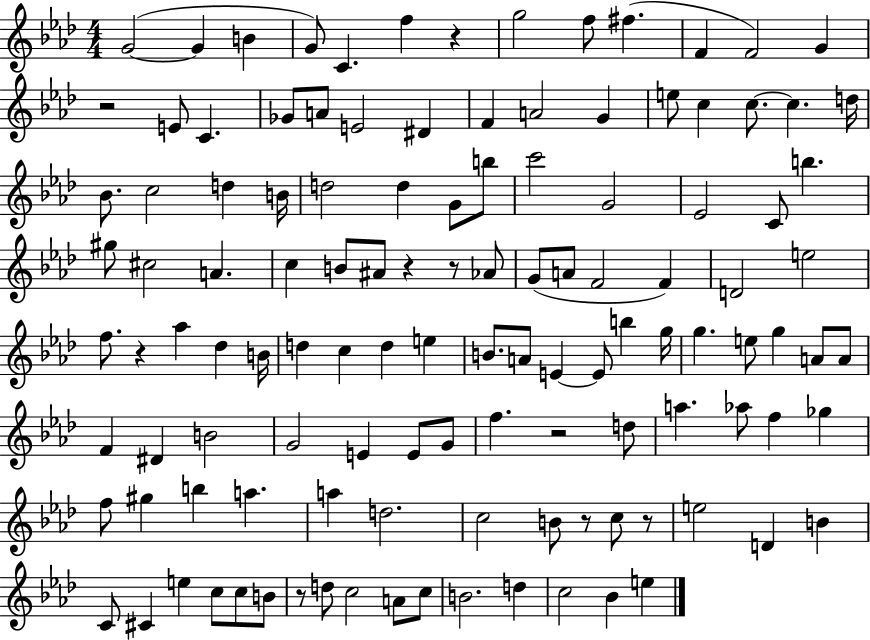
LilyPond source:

{
  \clef treble
  \numericTimeSignature
  \time 4/4
  \key aes \major
  g'2~( g'4 b'4 | g'8) c'4. f''4 r4 | g''2 f''8 fis''4.( | f'4 f'2) g'4 | \break r2 e'8 c'4. | ges'8 a'8 e'2 dis'4 | f'4 a'2 g'4 | e''8 c''4 c''8.~ c''4. d''16 | \break bes'8. c''2 d''4 b'16 | d''2 d''4 g'8 b''8 | c'''2 g'2 | ees'2 c'8 b''4. | \break gis''8 cis''2 a'4. | c''4 b'8 ais'8 r4 r8 aes'8 | g'8( a'8 f'2 f'4) | d'2 e''2 | \break f''8. r4 aes''4 des''4 b'16 | d''4 c''4 d''4 e''4 | b'8. a'8 e'4~ e'8 b''4 g''16 | g''4. e''8 g''4 a'8 a'8 | \break f'4 dis'4 b'2 | g'2 e'4 e'8 g'8 | f''4. r2 d''8 | a''4. aes''8 f''4 ges''4 | \break f''8 gis''4 b''4 a''4. | a''4 d''2. | c''2 b'8 r8 c''8 r8 | e''2 d'4 b'4 | \break c'8 cis'4 e''4 c''8 c''8 b'8 | r8 d''8 c''2 a'8 c''8 | b'2. d''4 | c''2 bes'4 e''4 | \break \bar "|."
}